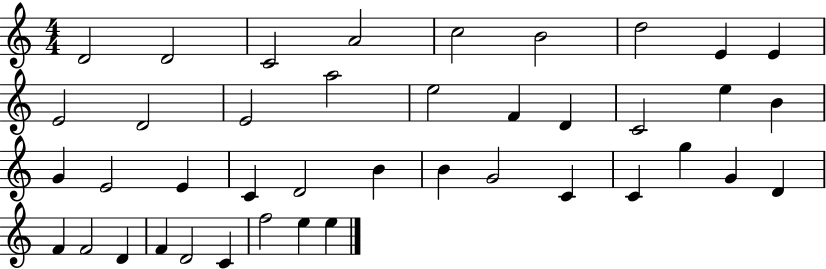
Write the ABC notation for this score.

X:1
T:
M:4/4
L:1/8
K:C
D4 D4 | C4 A4 | c4 B4 | d4 E2 E2 |
E4 D4 | E4 a4 | e4 F2 D2 | C4 e2 B2 |
G2 E4 E2 | C2 D4 B2 | B2 G4 C2 | C2 g2 G2 D2 |
F2 F4 D2 | F2 D4 C2 | f4 e2 e2 |]